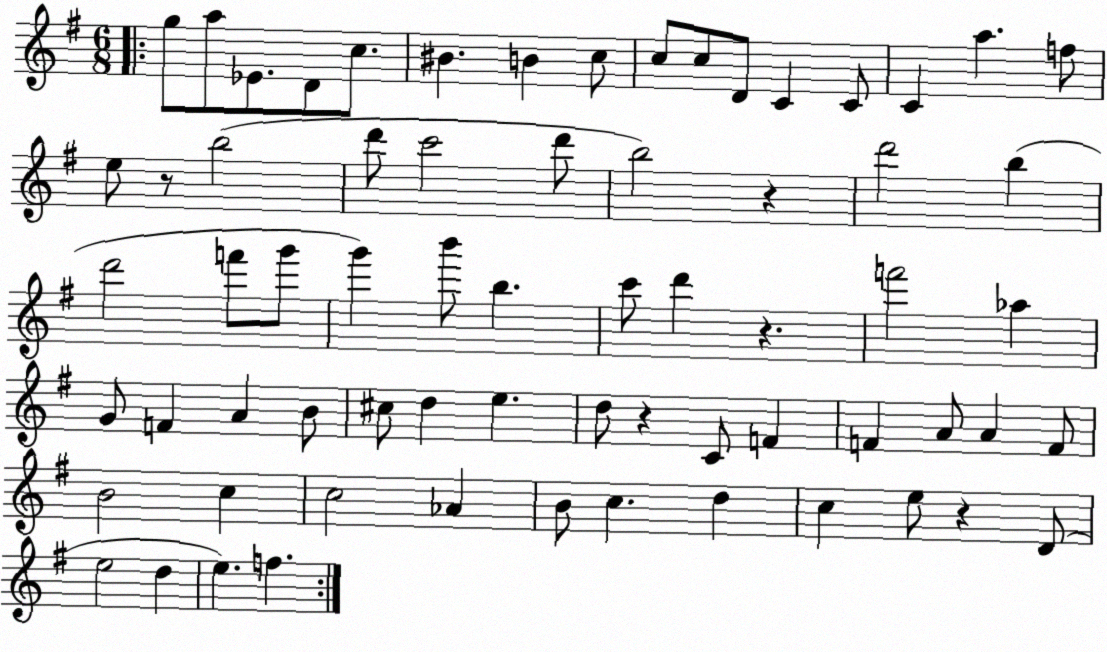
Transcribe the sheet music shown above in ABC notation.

X:1
T:
M:6/8
L:1/8
K:G
|: g a _E3/2 D c3/2 | ^B3 =B2 c | c c D C2 C | C2 a3 =f |
e z (b4 | d' c'4 d' | b4) z2 | d'4 (b2 |
d'4 =f' g' | g'2) b' b3 | c' d'2 z3 | =f'4 _a2 |
G =F2 A2 B | ^c d2 e3 | d z2 C =F2 | =F2 A A2 =F |
B4 c2 | c4 _A2 | B c3 d2 | c2 e z2 (D |
e4 d2 | e3) =f3 :|